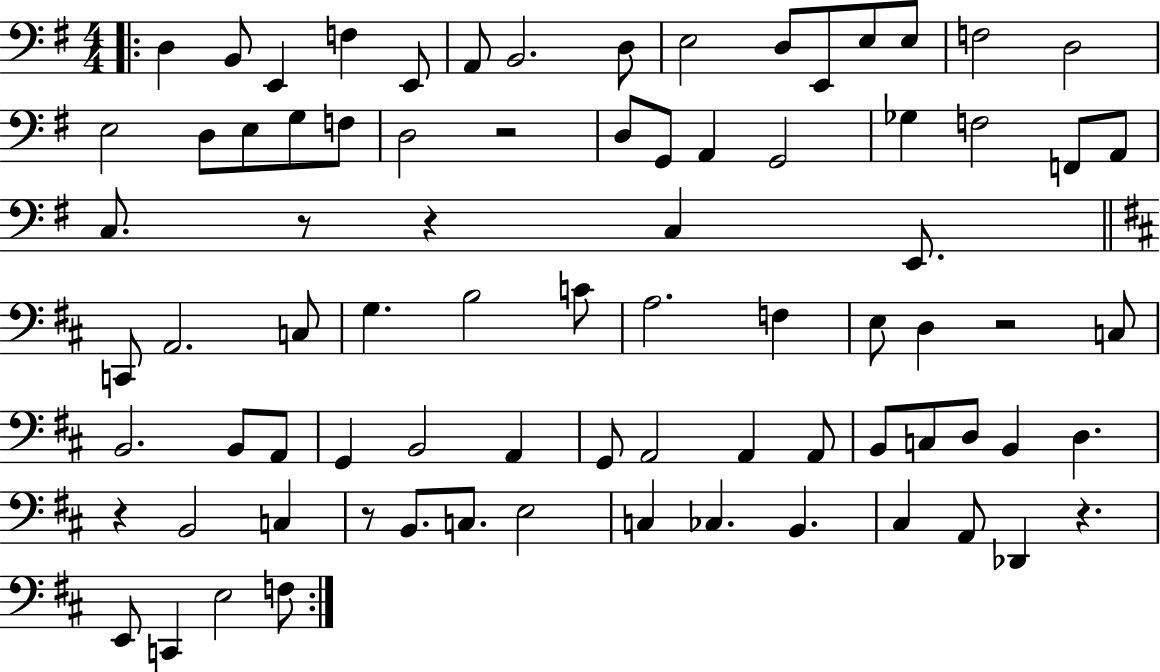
{
  \clef bass
  \numericTimeSignature
  \time 4/4
  \key g \major
  \repeat volta 2 { \bar ".|:" d4 b,8 e,4 f4 e,8 | a,8 b,2. d8 | e2 d8 e,8 e8 e8 | f2 d2 | \break e2 d8 e8 g8 f8 | d2 r2 | d8 g,8 a,4 g,2 | ges4 f2 f,8 a,8 | \break c8. r8 r4 c4 e,8. | \bar "||" \break \key b \minor c,8 a,2. c8 | g4. b2 c'8 | a2. f4 | e8 d4 r2 c8 | \break b,2. b,8 a,8 | g,4 b,2 a,4 | g,8 a,2 a,4 a,8 | b,8 c8 d8 b,4 d4. | \break r4 b,2 c4 | r8 b,8. c8. e2 | c4 ces4. b,4. | cis4 a,8 des,4 r4. | \break e,8 c,4 e2 f8 | }
}